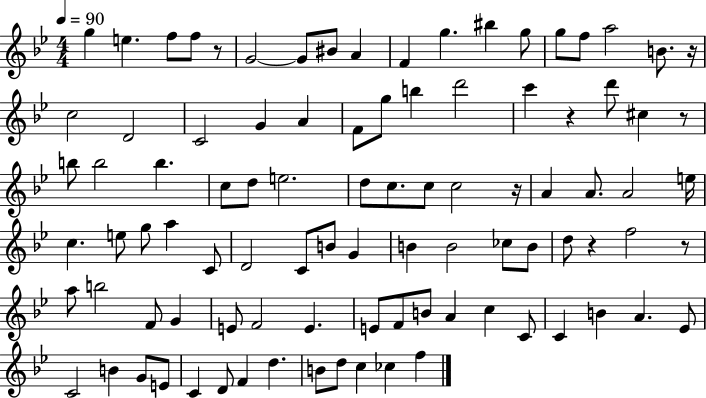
G5/q E5/q. F5/e F5/e R/e G4/h G4/e B#4/e A4/q F4/q G5/q. B#5/q G5/e G5/e F5/e A5/h B4/e. R/s C5/h D4/h C4/h G4/q A4/q F4/e G5/e B5/q D6/h C6/q R/q D6/e C#5/q R/e B5/e B5/h B5/q. C5/e D5/e E5/h. D5/e C5/e. C5/e C5/h R/s A4/q A4/e. A4/h E5/s C5/q. E5/e G5/e A5/q C4/e D4/h C4/e B4/e G4/q B4/q B4/h Cb5/e B4/e D5/e R/q F5/h R/e A5/e B5/h F4/e G4/q E4/e F4/h E4/q. E4/e F4/e B4/e A4/q C5/q C4/e C4/q B4/q A4/q. Eb4/e C4/h B4/q G4/e E4/e C4/q D4/e F4/q D5/q. B4/e D5/e C5/q Cb5/q F5/q